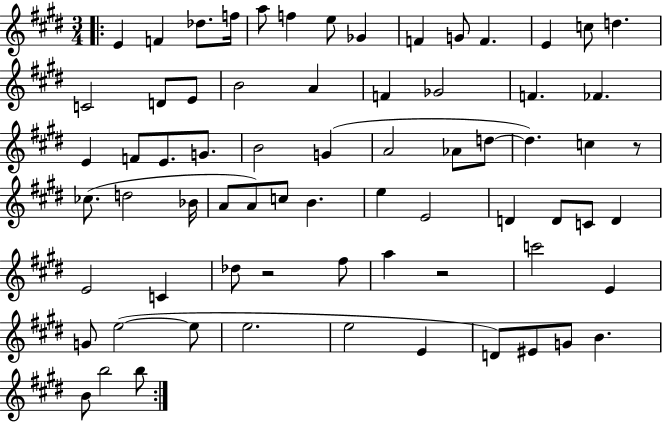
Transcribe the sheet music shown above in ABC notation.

X:1
T:
M:3/4
L:1/8
K:E
|: E2 =F2 _d3/2 =f/2 | a =f2 e _G2 | =F2 =G =F3 | E2 =c =d3 |
=C4 =D E | B4 A2 | =F2 _G4 | =F3 _F3 |
E2 =F E3/2 =G3/2 | B4 (=G2 | A4 _A =d- | =d3) =c2 z |
(_c3/2 =d4 _B/2 | A A) =c B3 | e2 E4 | =D2 =D =C =D2 |
E4 =C2 | _d z4 f | a2 z4 | =c'4 E2 |
=G (e4- e | e6 | e4 E2 | =D) ^E =G B3 |
B b4 b :|